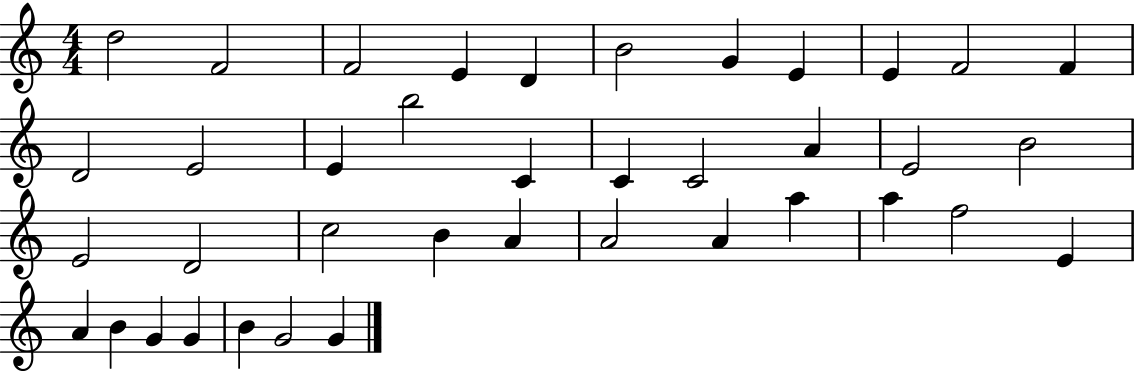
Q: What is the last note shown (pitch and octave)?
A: G4